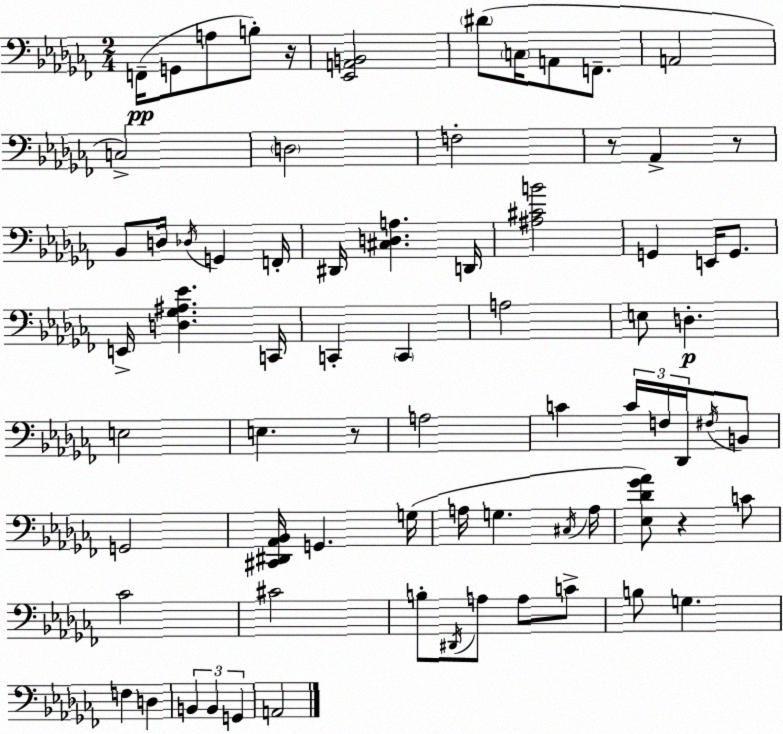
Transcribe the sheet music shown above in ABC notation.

X:1
T:
M:2/4
L:1/8
K:Abm clef=bass
(!pp!!tenuto!=F,,/2 =G,, =A, .=B,) z/2 | [E,,=A,,=B,,]4 | (^D =C,/2 =A,, !tenuto!=F,,3/2 | =A,,4 |
!accent!=C,4) | =D,4 | .=F,4 | z !accent!A,,2 z |
B,, =D,/2 {/_D,/2} =G,,2 .=F,,/2 | ^D,,/2 [^C,=D,=A,]3 =D,,/2 | [^A,^C=B]4 | =G,,2 =E,,/2 =G,,3/2 |
!accent!=E,,/2 [=D,G,^A,_E]3 =C,,/2 | .=C,,2 =C,,2 | =A,4 | =E, !p!.=D,3 |
=E,4 | =E,3 z | =A,4 | =C2 (3=C/2 =F,/2 D,,/2 {/^F,/2} =B,, |
=G,,4 | [^C,,^D,,A,,B,,]/2 =G,,3 (=G,/2 | =A,/2 =G,3 {/^C,/2} =A,/2 | [E,DGA]) z2 =C |
C4 | ^C4 | .=B, {/^D,,/2} =A, =A, !accent!=C | =B, =G,3 |
=F,2 =D,2 | (3=B,,2 =B,,2 =G,,2 | =A,,4 |]